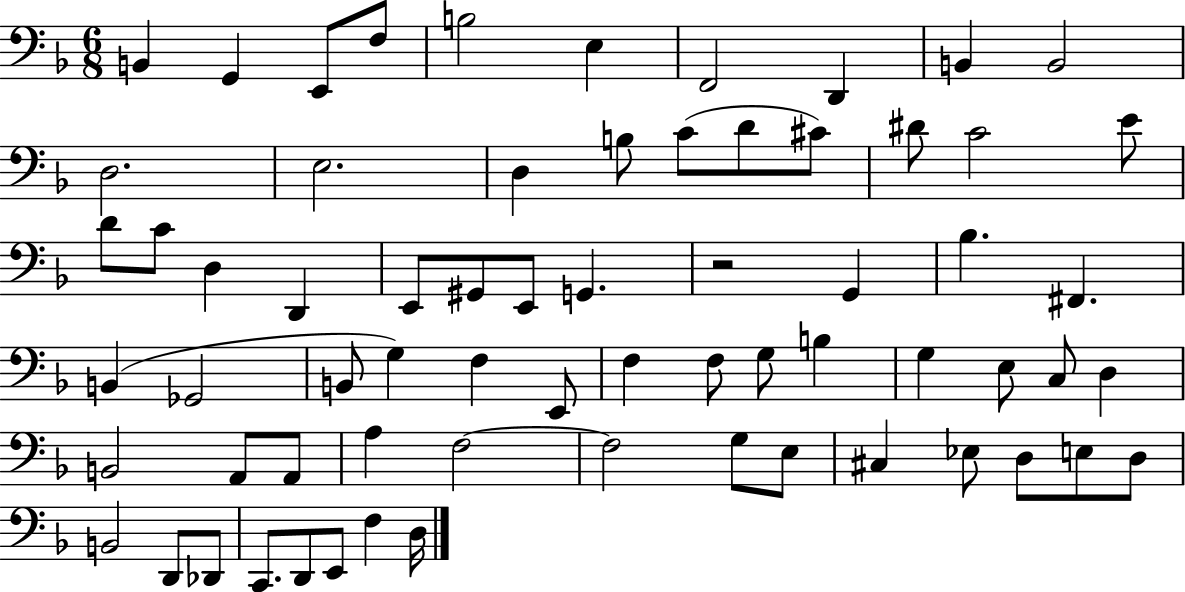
{
  \clef bass
  \numericTimeSignature
  \time 6/8
  \key f \major
  b,4 g,4 e,8 f8 | b2 e4 | f,2 d,4 | b,4 b,2 | \break d2. | e2. | d4 b8 c'8( d'8 cis'8) | dis'8 c'2 e'8 | \break d'8 c'8 d4 d,4 | e,8 gis,8 e,8 g,4. | r2 g,4 | bes4. fis,4. | \break b,4( ges,2 | b,8 g4) f4 e,8 | f4 f8 g8 b4 | g4 e8 c8 d4 | \break b,2 a,8 a,8 | a4 f2~ | f2 g8 e8 | cis4 ees8 d8 e8 d8 | \break b,2 d,8 des,8 | c,8. d,8 e,8 f4 d16 | \bar "|."
}